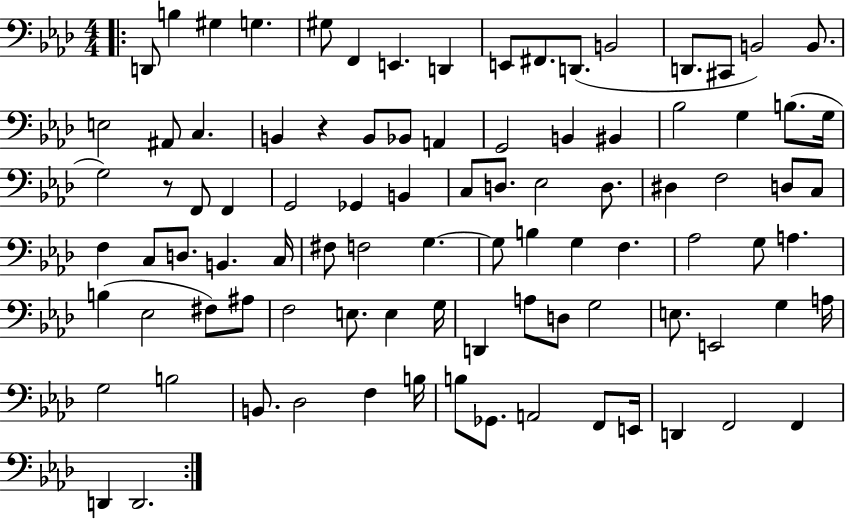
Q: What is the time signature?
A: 4/4